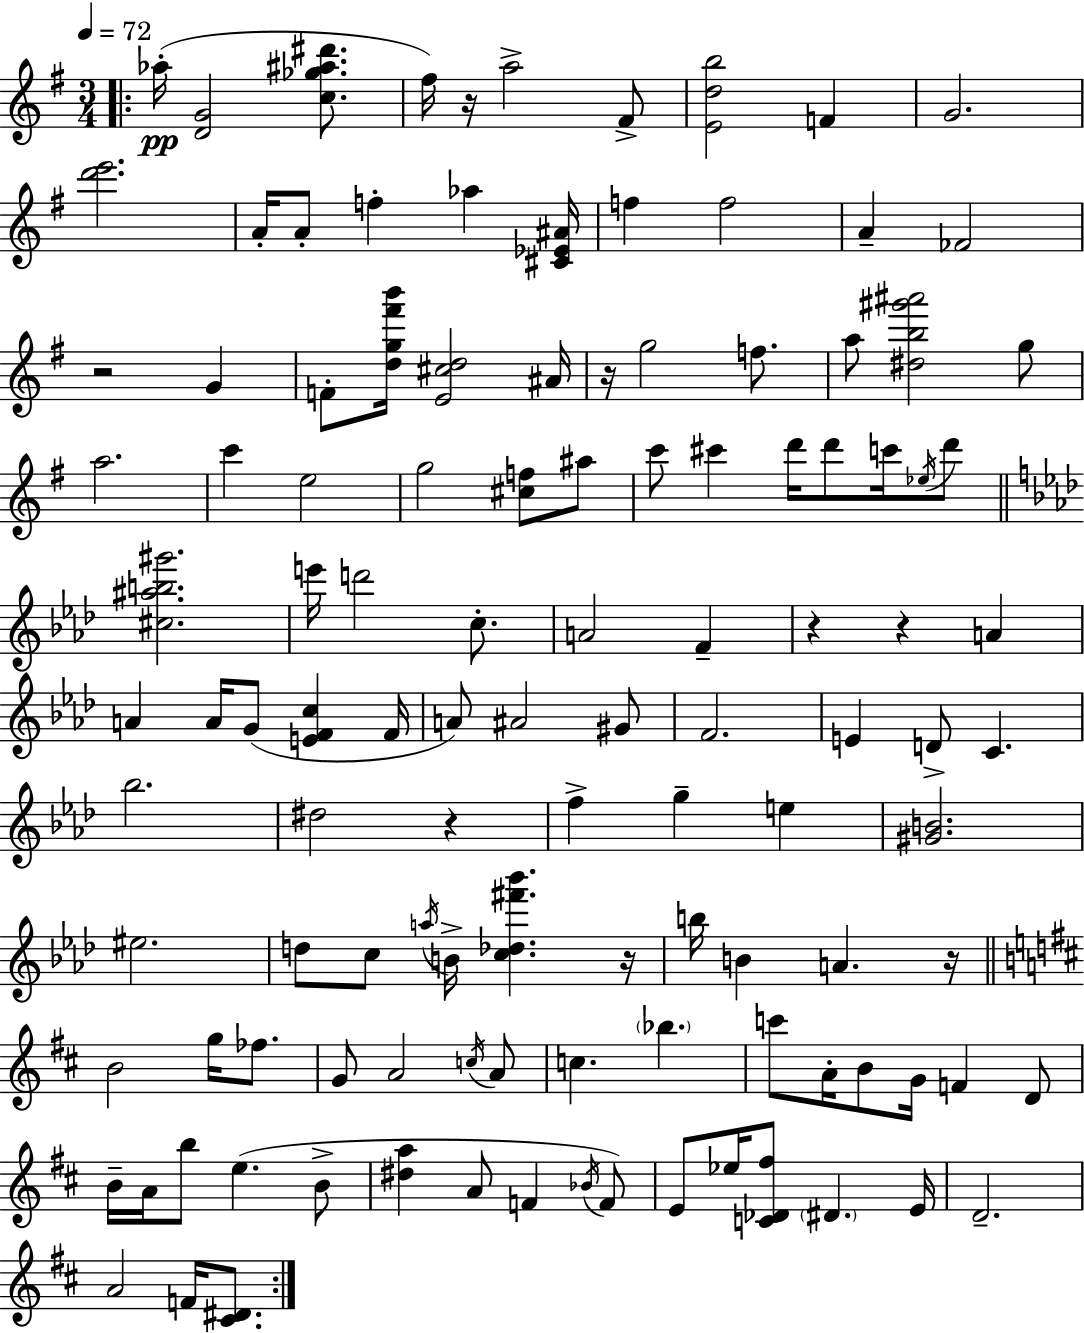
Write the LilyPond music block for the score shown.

{
  \clef treble
  \numericTimeSignature
  \time 3/4
  \key e \minor
  \tempo 4 = 72
  \repeat volta 2 { \bar ".|:" aes''16-.(\pp <d' g'>2 <c'' ges'' ais'' dis'''>8. | fis''16) r16 a''2-> fis'8-> | <e' d'' b''>2 f'4 | g'2. | \break <d''' e'''>2. | a'16-. a'8-. f''4-. aes''4 <cis' ees' ais'>16 | f''4 f''2 | a'4-- fes'2 | \break r2 g'4 | f'8-. <d'' g'' fis''' b'''>16 <e' cis'' d''>2 ais'16 | r16 g''2 f''8. | a''8 <dis'' b'' gis''' ais'''>2 g''8 | \break a''2. | c'''4 e''2 | g''2 <cis'' f''>8 ais''8 | c'''8 cis'''4 d'''16 d'''8 c'''16 \acciaccatura { ees''16 } d'''8 | \break \bar "||" \break \key aes \major <cis'' ais'' b'' gis'''>2. | e'''16 d'''2 c''8.-. | a'2 f'4-- | r4 r4 a'4 | \break a'4 a'16 g'8( <e' f' c''>4 f'16 | a'8) ais'2 gis'8 | f'2. | e'4 d'8-> c'4. | \break bes''2. | dis''2 r4 | f''4-> g''4-- e''4 | <gis' b'>2. | \break eis''2. | d''8 c''8 \acciaccatura { a''16 } b'16-> <c'' des'' fis''' bes'''>4. r16 | b''16 b'4 a'4. r16 | \bar "||" \break \key b \minor b'2 g''16 fes''8. | g'8 a'2 \acciaccatura { c''16 } a'8 | c''4. \parenthesize bes''4. | c'''8 a'16-. b'8 g'16 f'4 d'8 | \break b'16-- a'16 b''8 e''4.( b'8-> | <dis'' a''>4 a'8 f'4 \acciaccatura { bes'16 }) f'8 | e'8 ees''16 <c' des' fis''>8 \parenthesize dis'4. e'16 | d'2.-- | \break a'2 f'16 <cis' dis'>8. | }
}